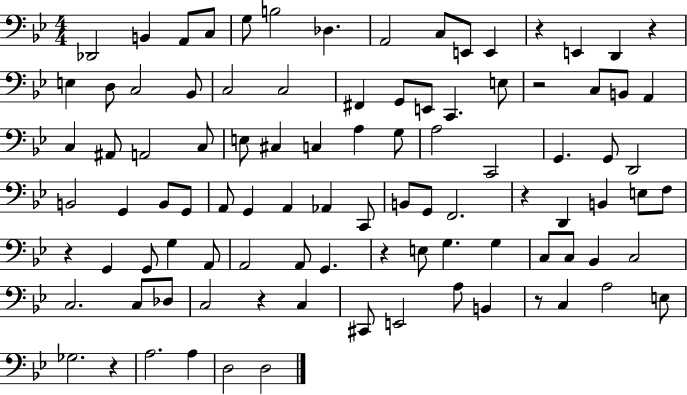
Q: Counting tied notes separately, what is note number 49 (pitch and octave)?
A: Ab2